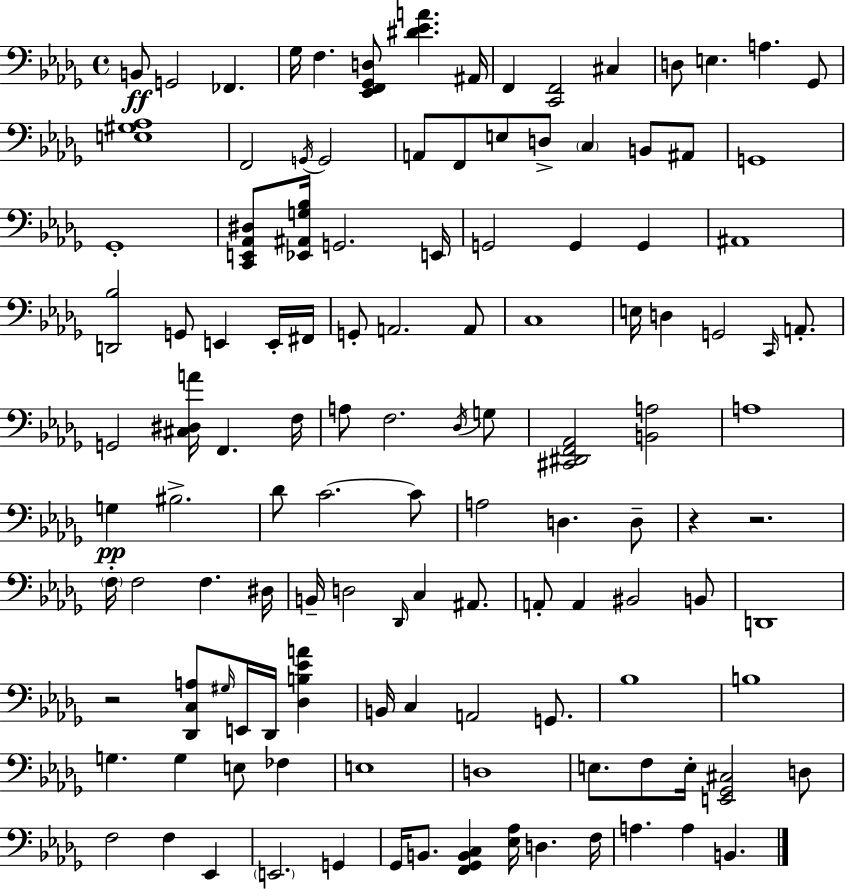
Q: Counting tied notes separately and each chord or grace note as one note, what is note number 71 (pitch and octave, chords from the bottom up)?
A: F3